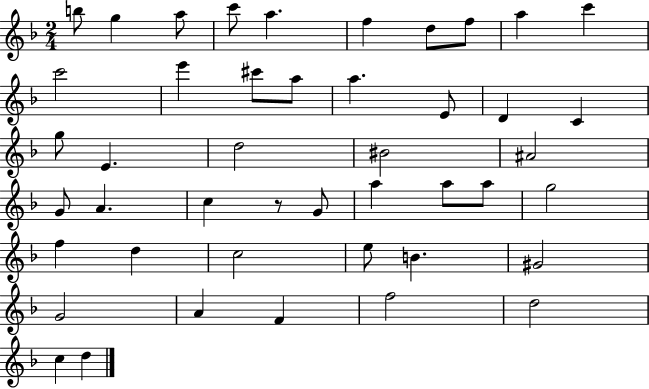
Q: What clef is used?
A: treble